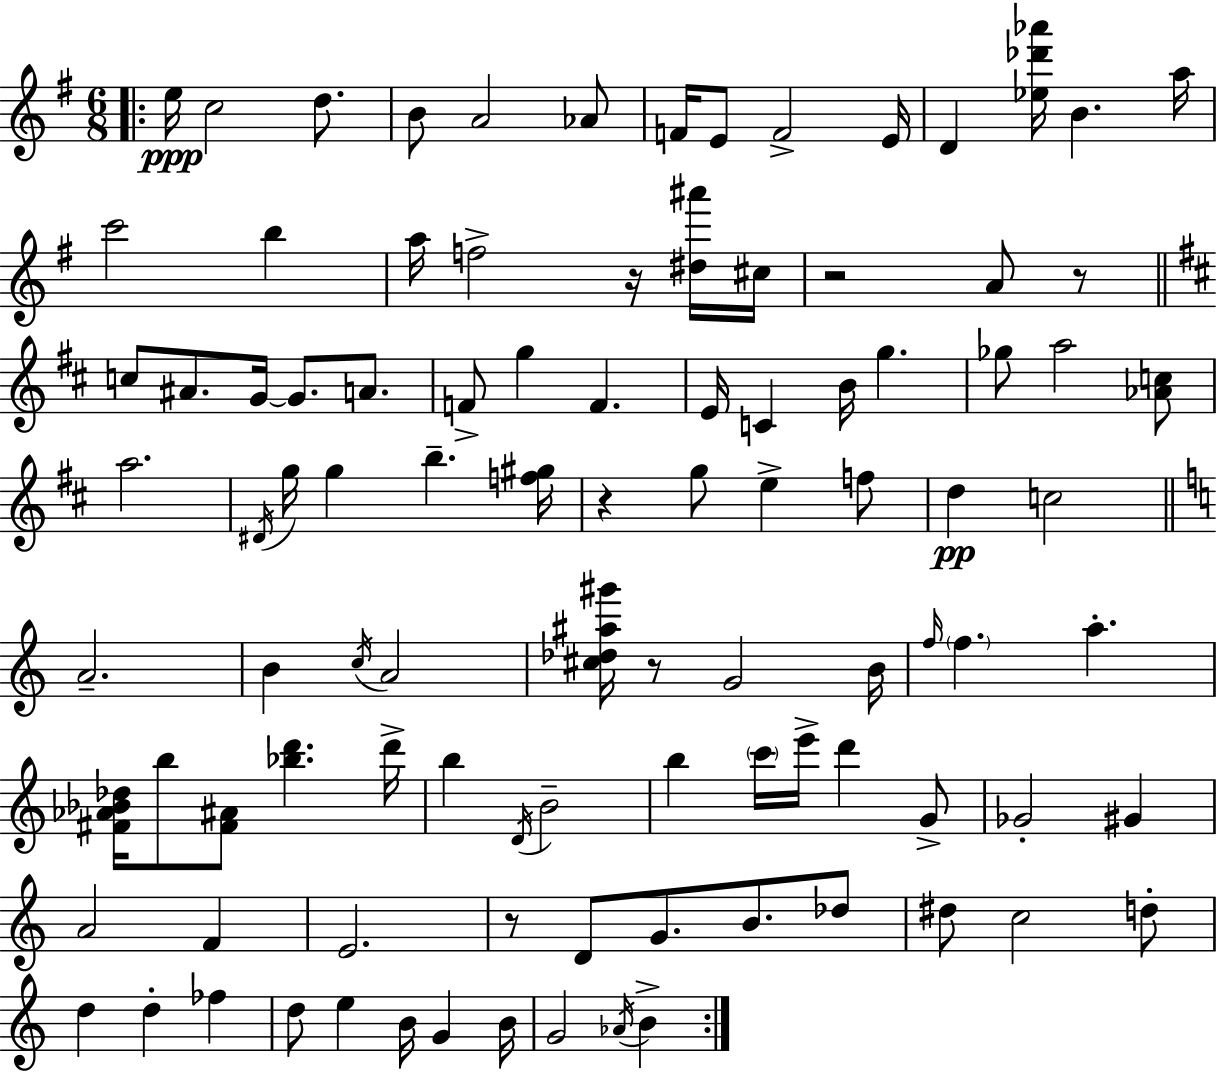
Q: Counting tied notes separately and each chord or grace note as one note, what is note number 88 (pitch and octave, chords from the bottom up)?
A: B4